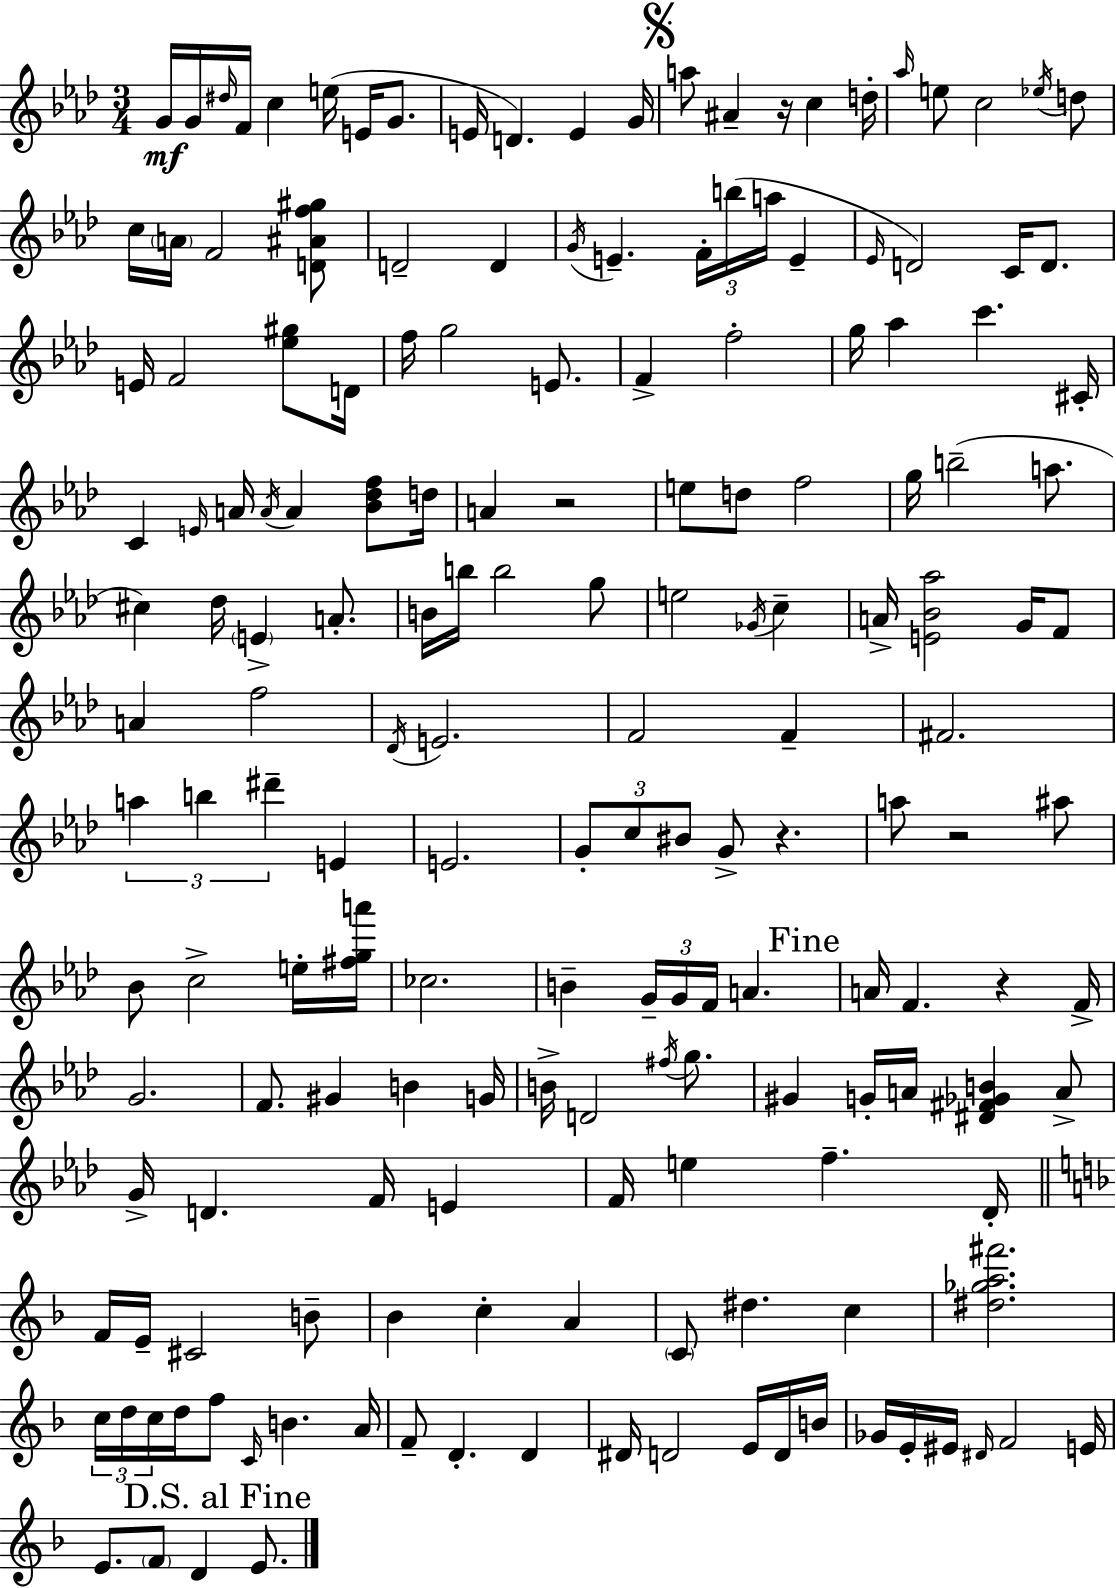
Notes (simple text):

G4/s G4/s {D#5/s} F4/s C5/q E5/s E4/s G4/e. E4/s D4/q. E4/q G4/s A5/e A#4/q R/s C5/q D5/s {Ab5/s} E5/e C5/h {Eb5/s} D5/e C5/s A4/s F4/h [D4,A#4,F5,G#5]/e D4/h D4/q {G4/s} E4/q. 3(F4/s B5/s A5/s) E4/q {Eb4/s} D4/h C4/s D4/e. E4/s F4/h [Eb5,G#5]/e D4/s F5/s G5/h E4/e. F4/q F5/h G5/s Ab5/q C6/q. C#4/s C4/q {E4/s} A4/s {A4/s} A4/q [Bb4,Db5,F5]/e D5/s A4/q R/h E5/e D5/e F5/h G5/s B5/h A5/e. C#5/q Db5/s E4/q A4/e. B4/s B5/s B5/h G5/e E5/h {Gb4/s} C5/q A4/s [E4,Bb4,Ab5]/h G4/s F4/e A4/q F5/h {Db4/s} E4/h. F4/h F4/q F#4/h. 3(A5/q B5/q D#6/q) E4/q E4/h. 3(G4/e C5/e B#4/e) G4/e R/q. A5/e R/h A#5/e Bb4/e C5/h E5/s [F#5,G5,A6]/s Cb5/h. B4/q 3(G4/s G4/s F4/s) A4/q. A4/s F4/q. R/q F4/s G4/h. F4/e. G#4/q B4/q G4/s B4/s D4/h {F#5/s} G5/e. G#4/q G4/s A4/s [D#4,F#4,Gb4,B4]/q A4/e G4/s D4/q. F4/s E4/q F4/s E5/q F5/q. Db4/s F4/s E4/s C#4/h B4/e Bb4/q C5/q A4/q C4/e D#5/q. C5/q [D#5,Gb5,A5,F#6]/h. 3(C5/s D5/s C5/s) D5/s F5/e {C4/s} B4/q. A4/s F4/e D4/q. D4/q D#4/s D4/h E4/s D4/s B4/s Gb4/s E4/s E#4/s {D#4/s} F4/h E4/s E4/e. F4/e D4/q E4/e.